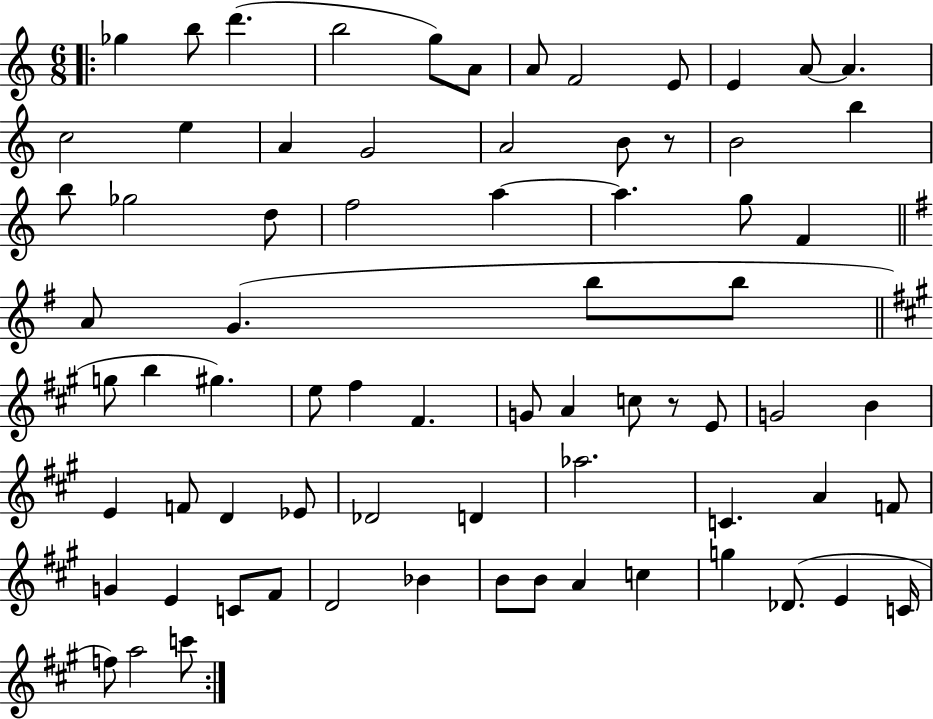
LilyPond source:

{
  \clef treble
  \numericTimeSignature
  \time 6/8
  \key c \major
  \repeat volta 2 { \bar ".|:" ges''4 b''8 d'''4.( | b''2 g''8) a'8 | a'8 f'2 e'8 | e'4 a'8~ a'4. | \break c''2 e''4 | a'4 g'2 | a'2 b'8 r8 | b'2 b''4 | \break b''8 ges''2 d''8 | f''2 a''4~ | a''4. g''8 f'4 | \bar "||" \break \key e \minor a'8 g'4.( b''8 b''8 | \bar "||" \break \key a \major g''8 b''4 gis''4.) | e''8 fis''4 fis'4. | g'8 a'4 c''8 r8 e'8 | g'2 b'4 | \break e'4 f'8 d'4 ees'8 | des'2 d'4 | aes''2. | c'4. a'4 f'8 | \break g'4 e'4 c'8 fis'8 | d'2 bes'4 | b'8 b'8 a'4 c''4 | g''4 des'8.( e'4 c'16 | \break f''8) a''2 c'''8 | }
}